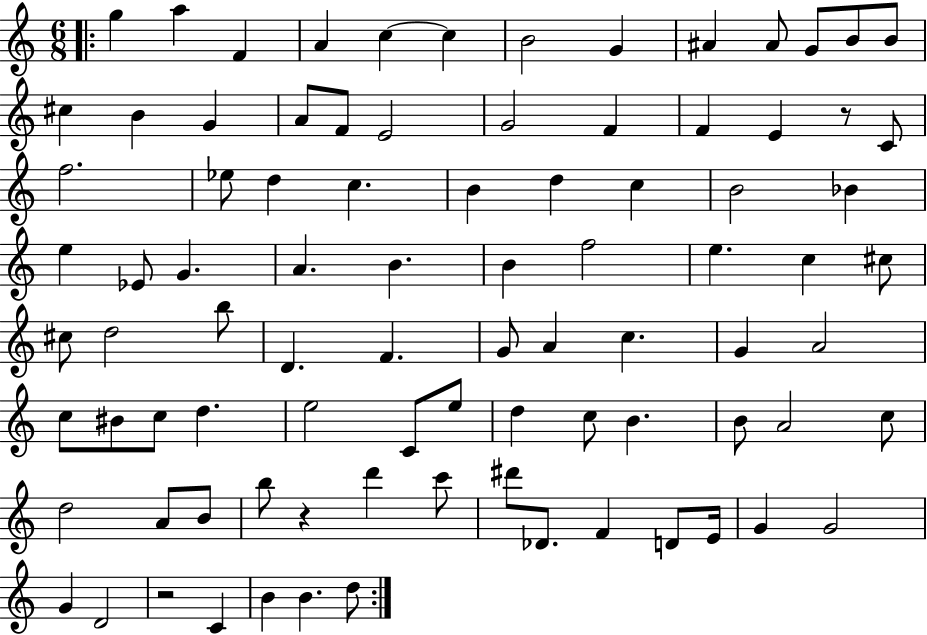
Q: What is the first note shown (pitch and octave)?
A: G5